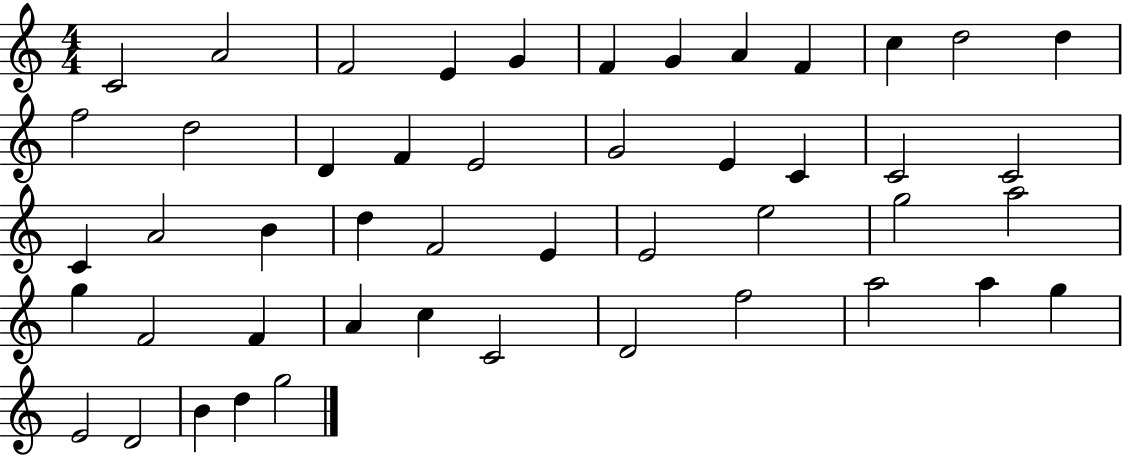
X:1
T:
M:4/4
L:1/8
K:C
C4 A4 | F4 E2 G2 | F2 G2 A2 F2 | c2 d4 d2 |
f4 d4 | D2 F2 E4 | G4 E2 C2 | C4 C4 |
C2 A4 B2 | d2 F4 E2 | E4 e4 | g4 a4 |
g2 F4 F2 | A2 c2 C4 | D4 f4 | a4 a2 g2 |
E4 D4 | B2 d2 g4 |]